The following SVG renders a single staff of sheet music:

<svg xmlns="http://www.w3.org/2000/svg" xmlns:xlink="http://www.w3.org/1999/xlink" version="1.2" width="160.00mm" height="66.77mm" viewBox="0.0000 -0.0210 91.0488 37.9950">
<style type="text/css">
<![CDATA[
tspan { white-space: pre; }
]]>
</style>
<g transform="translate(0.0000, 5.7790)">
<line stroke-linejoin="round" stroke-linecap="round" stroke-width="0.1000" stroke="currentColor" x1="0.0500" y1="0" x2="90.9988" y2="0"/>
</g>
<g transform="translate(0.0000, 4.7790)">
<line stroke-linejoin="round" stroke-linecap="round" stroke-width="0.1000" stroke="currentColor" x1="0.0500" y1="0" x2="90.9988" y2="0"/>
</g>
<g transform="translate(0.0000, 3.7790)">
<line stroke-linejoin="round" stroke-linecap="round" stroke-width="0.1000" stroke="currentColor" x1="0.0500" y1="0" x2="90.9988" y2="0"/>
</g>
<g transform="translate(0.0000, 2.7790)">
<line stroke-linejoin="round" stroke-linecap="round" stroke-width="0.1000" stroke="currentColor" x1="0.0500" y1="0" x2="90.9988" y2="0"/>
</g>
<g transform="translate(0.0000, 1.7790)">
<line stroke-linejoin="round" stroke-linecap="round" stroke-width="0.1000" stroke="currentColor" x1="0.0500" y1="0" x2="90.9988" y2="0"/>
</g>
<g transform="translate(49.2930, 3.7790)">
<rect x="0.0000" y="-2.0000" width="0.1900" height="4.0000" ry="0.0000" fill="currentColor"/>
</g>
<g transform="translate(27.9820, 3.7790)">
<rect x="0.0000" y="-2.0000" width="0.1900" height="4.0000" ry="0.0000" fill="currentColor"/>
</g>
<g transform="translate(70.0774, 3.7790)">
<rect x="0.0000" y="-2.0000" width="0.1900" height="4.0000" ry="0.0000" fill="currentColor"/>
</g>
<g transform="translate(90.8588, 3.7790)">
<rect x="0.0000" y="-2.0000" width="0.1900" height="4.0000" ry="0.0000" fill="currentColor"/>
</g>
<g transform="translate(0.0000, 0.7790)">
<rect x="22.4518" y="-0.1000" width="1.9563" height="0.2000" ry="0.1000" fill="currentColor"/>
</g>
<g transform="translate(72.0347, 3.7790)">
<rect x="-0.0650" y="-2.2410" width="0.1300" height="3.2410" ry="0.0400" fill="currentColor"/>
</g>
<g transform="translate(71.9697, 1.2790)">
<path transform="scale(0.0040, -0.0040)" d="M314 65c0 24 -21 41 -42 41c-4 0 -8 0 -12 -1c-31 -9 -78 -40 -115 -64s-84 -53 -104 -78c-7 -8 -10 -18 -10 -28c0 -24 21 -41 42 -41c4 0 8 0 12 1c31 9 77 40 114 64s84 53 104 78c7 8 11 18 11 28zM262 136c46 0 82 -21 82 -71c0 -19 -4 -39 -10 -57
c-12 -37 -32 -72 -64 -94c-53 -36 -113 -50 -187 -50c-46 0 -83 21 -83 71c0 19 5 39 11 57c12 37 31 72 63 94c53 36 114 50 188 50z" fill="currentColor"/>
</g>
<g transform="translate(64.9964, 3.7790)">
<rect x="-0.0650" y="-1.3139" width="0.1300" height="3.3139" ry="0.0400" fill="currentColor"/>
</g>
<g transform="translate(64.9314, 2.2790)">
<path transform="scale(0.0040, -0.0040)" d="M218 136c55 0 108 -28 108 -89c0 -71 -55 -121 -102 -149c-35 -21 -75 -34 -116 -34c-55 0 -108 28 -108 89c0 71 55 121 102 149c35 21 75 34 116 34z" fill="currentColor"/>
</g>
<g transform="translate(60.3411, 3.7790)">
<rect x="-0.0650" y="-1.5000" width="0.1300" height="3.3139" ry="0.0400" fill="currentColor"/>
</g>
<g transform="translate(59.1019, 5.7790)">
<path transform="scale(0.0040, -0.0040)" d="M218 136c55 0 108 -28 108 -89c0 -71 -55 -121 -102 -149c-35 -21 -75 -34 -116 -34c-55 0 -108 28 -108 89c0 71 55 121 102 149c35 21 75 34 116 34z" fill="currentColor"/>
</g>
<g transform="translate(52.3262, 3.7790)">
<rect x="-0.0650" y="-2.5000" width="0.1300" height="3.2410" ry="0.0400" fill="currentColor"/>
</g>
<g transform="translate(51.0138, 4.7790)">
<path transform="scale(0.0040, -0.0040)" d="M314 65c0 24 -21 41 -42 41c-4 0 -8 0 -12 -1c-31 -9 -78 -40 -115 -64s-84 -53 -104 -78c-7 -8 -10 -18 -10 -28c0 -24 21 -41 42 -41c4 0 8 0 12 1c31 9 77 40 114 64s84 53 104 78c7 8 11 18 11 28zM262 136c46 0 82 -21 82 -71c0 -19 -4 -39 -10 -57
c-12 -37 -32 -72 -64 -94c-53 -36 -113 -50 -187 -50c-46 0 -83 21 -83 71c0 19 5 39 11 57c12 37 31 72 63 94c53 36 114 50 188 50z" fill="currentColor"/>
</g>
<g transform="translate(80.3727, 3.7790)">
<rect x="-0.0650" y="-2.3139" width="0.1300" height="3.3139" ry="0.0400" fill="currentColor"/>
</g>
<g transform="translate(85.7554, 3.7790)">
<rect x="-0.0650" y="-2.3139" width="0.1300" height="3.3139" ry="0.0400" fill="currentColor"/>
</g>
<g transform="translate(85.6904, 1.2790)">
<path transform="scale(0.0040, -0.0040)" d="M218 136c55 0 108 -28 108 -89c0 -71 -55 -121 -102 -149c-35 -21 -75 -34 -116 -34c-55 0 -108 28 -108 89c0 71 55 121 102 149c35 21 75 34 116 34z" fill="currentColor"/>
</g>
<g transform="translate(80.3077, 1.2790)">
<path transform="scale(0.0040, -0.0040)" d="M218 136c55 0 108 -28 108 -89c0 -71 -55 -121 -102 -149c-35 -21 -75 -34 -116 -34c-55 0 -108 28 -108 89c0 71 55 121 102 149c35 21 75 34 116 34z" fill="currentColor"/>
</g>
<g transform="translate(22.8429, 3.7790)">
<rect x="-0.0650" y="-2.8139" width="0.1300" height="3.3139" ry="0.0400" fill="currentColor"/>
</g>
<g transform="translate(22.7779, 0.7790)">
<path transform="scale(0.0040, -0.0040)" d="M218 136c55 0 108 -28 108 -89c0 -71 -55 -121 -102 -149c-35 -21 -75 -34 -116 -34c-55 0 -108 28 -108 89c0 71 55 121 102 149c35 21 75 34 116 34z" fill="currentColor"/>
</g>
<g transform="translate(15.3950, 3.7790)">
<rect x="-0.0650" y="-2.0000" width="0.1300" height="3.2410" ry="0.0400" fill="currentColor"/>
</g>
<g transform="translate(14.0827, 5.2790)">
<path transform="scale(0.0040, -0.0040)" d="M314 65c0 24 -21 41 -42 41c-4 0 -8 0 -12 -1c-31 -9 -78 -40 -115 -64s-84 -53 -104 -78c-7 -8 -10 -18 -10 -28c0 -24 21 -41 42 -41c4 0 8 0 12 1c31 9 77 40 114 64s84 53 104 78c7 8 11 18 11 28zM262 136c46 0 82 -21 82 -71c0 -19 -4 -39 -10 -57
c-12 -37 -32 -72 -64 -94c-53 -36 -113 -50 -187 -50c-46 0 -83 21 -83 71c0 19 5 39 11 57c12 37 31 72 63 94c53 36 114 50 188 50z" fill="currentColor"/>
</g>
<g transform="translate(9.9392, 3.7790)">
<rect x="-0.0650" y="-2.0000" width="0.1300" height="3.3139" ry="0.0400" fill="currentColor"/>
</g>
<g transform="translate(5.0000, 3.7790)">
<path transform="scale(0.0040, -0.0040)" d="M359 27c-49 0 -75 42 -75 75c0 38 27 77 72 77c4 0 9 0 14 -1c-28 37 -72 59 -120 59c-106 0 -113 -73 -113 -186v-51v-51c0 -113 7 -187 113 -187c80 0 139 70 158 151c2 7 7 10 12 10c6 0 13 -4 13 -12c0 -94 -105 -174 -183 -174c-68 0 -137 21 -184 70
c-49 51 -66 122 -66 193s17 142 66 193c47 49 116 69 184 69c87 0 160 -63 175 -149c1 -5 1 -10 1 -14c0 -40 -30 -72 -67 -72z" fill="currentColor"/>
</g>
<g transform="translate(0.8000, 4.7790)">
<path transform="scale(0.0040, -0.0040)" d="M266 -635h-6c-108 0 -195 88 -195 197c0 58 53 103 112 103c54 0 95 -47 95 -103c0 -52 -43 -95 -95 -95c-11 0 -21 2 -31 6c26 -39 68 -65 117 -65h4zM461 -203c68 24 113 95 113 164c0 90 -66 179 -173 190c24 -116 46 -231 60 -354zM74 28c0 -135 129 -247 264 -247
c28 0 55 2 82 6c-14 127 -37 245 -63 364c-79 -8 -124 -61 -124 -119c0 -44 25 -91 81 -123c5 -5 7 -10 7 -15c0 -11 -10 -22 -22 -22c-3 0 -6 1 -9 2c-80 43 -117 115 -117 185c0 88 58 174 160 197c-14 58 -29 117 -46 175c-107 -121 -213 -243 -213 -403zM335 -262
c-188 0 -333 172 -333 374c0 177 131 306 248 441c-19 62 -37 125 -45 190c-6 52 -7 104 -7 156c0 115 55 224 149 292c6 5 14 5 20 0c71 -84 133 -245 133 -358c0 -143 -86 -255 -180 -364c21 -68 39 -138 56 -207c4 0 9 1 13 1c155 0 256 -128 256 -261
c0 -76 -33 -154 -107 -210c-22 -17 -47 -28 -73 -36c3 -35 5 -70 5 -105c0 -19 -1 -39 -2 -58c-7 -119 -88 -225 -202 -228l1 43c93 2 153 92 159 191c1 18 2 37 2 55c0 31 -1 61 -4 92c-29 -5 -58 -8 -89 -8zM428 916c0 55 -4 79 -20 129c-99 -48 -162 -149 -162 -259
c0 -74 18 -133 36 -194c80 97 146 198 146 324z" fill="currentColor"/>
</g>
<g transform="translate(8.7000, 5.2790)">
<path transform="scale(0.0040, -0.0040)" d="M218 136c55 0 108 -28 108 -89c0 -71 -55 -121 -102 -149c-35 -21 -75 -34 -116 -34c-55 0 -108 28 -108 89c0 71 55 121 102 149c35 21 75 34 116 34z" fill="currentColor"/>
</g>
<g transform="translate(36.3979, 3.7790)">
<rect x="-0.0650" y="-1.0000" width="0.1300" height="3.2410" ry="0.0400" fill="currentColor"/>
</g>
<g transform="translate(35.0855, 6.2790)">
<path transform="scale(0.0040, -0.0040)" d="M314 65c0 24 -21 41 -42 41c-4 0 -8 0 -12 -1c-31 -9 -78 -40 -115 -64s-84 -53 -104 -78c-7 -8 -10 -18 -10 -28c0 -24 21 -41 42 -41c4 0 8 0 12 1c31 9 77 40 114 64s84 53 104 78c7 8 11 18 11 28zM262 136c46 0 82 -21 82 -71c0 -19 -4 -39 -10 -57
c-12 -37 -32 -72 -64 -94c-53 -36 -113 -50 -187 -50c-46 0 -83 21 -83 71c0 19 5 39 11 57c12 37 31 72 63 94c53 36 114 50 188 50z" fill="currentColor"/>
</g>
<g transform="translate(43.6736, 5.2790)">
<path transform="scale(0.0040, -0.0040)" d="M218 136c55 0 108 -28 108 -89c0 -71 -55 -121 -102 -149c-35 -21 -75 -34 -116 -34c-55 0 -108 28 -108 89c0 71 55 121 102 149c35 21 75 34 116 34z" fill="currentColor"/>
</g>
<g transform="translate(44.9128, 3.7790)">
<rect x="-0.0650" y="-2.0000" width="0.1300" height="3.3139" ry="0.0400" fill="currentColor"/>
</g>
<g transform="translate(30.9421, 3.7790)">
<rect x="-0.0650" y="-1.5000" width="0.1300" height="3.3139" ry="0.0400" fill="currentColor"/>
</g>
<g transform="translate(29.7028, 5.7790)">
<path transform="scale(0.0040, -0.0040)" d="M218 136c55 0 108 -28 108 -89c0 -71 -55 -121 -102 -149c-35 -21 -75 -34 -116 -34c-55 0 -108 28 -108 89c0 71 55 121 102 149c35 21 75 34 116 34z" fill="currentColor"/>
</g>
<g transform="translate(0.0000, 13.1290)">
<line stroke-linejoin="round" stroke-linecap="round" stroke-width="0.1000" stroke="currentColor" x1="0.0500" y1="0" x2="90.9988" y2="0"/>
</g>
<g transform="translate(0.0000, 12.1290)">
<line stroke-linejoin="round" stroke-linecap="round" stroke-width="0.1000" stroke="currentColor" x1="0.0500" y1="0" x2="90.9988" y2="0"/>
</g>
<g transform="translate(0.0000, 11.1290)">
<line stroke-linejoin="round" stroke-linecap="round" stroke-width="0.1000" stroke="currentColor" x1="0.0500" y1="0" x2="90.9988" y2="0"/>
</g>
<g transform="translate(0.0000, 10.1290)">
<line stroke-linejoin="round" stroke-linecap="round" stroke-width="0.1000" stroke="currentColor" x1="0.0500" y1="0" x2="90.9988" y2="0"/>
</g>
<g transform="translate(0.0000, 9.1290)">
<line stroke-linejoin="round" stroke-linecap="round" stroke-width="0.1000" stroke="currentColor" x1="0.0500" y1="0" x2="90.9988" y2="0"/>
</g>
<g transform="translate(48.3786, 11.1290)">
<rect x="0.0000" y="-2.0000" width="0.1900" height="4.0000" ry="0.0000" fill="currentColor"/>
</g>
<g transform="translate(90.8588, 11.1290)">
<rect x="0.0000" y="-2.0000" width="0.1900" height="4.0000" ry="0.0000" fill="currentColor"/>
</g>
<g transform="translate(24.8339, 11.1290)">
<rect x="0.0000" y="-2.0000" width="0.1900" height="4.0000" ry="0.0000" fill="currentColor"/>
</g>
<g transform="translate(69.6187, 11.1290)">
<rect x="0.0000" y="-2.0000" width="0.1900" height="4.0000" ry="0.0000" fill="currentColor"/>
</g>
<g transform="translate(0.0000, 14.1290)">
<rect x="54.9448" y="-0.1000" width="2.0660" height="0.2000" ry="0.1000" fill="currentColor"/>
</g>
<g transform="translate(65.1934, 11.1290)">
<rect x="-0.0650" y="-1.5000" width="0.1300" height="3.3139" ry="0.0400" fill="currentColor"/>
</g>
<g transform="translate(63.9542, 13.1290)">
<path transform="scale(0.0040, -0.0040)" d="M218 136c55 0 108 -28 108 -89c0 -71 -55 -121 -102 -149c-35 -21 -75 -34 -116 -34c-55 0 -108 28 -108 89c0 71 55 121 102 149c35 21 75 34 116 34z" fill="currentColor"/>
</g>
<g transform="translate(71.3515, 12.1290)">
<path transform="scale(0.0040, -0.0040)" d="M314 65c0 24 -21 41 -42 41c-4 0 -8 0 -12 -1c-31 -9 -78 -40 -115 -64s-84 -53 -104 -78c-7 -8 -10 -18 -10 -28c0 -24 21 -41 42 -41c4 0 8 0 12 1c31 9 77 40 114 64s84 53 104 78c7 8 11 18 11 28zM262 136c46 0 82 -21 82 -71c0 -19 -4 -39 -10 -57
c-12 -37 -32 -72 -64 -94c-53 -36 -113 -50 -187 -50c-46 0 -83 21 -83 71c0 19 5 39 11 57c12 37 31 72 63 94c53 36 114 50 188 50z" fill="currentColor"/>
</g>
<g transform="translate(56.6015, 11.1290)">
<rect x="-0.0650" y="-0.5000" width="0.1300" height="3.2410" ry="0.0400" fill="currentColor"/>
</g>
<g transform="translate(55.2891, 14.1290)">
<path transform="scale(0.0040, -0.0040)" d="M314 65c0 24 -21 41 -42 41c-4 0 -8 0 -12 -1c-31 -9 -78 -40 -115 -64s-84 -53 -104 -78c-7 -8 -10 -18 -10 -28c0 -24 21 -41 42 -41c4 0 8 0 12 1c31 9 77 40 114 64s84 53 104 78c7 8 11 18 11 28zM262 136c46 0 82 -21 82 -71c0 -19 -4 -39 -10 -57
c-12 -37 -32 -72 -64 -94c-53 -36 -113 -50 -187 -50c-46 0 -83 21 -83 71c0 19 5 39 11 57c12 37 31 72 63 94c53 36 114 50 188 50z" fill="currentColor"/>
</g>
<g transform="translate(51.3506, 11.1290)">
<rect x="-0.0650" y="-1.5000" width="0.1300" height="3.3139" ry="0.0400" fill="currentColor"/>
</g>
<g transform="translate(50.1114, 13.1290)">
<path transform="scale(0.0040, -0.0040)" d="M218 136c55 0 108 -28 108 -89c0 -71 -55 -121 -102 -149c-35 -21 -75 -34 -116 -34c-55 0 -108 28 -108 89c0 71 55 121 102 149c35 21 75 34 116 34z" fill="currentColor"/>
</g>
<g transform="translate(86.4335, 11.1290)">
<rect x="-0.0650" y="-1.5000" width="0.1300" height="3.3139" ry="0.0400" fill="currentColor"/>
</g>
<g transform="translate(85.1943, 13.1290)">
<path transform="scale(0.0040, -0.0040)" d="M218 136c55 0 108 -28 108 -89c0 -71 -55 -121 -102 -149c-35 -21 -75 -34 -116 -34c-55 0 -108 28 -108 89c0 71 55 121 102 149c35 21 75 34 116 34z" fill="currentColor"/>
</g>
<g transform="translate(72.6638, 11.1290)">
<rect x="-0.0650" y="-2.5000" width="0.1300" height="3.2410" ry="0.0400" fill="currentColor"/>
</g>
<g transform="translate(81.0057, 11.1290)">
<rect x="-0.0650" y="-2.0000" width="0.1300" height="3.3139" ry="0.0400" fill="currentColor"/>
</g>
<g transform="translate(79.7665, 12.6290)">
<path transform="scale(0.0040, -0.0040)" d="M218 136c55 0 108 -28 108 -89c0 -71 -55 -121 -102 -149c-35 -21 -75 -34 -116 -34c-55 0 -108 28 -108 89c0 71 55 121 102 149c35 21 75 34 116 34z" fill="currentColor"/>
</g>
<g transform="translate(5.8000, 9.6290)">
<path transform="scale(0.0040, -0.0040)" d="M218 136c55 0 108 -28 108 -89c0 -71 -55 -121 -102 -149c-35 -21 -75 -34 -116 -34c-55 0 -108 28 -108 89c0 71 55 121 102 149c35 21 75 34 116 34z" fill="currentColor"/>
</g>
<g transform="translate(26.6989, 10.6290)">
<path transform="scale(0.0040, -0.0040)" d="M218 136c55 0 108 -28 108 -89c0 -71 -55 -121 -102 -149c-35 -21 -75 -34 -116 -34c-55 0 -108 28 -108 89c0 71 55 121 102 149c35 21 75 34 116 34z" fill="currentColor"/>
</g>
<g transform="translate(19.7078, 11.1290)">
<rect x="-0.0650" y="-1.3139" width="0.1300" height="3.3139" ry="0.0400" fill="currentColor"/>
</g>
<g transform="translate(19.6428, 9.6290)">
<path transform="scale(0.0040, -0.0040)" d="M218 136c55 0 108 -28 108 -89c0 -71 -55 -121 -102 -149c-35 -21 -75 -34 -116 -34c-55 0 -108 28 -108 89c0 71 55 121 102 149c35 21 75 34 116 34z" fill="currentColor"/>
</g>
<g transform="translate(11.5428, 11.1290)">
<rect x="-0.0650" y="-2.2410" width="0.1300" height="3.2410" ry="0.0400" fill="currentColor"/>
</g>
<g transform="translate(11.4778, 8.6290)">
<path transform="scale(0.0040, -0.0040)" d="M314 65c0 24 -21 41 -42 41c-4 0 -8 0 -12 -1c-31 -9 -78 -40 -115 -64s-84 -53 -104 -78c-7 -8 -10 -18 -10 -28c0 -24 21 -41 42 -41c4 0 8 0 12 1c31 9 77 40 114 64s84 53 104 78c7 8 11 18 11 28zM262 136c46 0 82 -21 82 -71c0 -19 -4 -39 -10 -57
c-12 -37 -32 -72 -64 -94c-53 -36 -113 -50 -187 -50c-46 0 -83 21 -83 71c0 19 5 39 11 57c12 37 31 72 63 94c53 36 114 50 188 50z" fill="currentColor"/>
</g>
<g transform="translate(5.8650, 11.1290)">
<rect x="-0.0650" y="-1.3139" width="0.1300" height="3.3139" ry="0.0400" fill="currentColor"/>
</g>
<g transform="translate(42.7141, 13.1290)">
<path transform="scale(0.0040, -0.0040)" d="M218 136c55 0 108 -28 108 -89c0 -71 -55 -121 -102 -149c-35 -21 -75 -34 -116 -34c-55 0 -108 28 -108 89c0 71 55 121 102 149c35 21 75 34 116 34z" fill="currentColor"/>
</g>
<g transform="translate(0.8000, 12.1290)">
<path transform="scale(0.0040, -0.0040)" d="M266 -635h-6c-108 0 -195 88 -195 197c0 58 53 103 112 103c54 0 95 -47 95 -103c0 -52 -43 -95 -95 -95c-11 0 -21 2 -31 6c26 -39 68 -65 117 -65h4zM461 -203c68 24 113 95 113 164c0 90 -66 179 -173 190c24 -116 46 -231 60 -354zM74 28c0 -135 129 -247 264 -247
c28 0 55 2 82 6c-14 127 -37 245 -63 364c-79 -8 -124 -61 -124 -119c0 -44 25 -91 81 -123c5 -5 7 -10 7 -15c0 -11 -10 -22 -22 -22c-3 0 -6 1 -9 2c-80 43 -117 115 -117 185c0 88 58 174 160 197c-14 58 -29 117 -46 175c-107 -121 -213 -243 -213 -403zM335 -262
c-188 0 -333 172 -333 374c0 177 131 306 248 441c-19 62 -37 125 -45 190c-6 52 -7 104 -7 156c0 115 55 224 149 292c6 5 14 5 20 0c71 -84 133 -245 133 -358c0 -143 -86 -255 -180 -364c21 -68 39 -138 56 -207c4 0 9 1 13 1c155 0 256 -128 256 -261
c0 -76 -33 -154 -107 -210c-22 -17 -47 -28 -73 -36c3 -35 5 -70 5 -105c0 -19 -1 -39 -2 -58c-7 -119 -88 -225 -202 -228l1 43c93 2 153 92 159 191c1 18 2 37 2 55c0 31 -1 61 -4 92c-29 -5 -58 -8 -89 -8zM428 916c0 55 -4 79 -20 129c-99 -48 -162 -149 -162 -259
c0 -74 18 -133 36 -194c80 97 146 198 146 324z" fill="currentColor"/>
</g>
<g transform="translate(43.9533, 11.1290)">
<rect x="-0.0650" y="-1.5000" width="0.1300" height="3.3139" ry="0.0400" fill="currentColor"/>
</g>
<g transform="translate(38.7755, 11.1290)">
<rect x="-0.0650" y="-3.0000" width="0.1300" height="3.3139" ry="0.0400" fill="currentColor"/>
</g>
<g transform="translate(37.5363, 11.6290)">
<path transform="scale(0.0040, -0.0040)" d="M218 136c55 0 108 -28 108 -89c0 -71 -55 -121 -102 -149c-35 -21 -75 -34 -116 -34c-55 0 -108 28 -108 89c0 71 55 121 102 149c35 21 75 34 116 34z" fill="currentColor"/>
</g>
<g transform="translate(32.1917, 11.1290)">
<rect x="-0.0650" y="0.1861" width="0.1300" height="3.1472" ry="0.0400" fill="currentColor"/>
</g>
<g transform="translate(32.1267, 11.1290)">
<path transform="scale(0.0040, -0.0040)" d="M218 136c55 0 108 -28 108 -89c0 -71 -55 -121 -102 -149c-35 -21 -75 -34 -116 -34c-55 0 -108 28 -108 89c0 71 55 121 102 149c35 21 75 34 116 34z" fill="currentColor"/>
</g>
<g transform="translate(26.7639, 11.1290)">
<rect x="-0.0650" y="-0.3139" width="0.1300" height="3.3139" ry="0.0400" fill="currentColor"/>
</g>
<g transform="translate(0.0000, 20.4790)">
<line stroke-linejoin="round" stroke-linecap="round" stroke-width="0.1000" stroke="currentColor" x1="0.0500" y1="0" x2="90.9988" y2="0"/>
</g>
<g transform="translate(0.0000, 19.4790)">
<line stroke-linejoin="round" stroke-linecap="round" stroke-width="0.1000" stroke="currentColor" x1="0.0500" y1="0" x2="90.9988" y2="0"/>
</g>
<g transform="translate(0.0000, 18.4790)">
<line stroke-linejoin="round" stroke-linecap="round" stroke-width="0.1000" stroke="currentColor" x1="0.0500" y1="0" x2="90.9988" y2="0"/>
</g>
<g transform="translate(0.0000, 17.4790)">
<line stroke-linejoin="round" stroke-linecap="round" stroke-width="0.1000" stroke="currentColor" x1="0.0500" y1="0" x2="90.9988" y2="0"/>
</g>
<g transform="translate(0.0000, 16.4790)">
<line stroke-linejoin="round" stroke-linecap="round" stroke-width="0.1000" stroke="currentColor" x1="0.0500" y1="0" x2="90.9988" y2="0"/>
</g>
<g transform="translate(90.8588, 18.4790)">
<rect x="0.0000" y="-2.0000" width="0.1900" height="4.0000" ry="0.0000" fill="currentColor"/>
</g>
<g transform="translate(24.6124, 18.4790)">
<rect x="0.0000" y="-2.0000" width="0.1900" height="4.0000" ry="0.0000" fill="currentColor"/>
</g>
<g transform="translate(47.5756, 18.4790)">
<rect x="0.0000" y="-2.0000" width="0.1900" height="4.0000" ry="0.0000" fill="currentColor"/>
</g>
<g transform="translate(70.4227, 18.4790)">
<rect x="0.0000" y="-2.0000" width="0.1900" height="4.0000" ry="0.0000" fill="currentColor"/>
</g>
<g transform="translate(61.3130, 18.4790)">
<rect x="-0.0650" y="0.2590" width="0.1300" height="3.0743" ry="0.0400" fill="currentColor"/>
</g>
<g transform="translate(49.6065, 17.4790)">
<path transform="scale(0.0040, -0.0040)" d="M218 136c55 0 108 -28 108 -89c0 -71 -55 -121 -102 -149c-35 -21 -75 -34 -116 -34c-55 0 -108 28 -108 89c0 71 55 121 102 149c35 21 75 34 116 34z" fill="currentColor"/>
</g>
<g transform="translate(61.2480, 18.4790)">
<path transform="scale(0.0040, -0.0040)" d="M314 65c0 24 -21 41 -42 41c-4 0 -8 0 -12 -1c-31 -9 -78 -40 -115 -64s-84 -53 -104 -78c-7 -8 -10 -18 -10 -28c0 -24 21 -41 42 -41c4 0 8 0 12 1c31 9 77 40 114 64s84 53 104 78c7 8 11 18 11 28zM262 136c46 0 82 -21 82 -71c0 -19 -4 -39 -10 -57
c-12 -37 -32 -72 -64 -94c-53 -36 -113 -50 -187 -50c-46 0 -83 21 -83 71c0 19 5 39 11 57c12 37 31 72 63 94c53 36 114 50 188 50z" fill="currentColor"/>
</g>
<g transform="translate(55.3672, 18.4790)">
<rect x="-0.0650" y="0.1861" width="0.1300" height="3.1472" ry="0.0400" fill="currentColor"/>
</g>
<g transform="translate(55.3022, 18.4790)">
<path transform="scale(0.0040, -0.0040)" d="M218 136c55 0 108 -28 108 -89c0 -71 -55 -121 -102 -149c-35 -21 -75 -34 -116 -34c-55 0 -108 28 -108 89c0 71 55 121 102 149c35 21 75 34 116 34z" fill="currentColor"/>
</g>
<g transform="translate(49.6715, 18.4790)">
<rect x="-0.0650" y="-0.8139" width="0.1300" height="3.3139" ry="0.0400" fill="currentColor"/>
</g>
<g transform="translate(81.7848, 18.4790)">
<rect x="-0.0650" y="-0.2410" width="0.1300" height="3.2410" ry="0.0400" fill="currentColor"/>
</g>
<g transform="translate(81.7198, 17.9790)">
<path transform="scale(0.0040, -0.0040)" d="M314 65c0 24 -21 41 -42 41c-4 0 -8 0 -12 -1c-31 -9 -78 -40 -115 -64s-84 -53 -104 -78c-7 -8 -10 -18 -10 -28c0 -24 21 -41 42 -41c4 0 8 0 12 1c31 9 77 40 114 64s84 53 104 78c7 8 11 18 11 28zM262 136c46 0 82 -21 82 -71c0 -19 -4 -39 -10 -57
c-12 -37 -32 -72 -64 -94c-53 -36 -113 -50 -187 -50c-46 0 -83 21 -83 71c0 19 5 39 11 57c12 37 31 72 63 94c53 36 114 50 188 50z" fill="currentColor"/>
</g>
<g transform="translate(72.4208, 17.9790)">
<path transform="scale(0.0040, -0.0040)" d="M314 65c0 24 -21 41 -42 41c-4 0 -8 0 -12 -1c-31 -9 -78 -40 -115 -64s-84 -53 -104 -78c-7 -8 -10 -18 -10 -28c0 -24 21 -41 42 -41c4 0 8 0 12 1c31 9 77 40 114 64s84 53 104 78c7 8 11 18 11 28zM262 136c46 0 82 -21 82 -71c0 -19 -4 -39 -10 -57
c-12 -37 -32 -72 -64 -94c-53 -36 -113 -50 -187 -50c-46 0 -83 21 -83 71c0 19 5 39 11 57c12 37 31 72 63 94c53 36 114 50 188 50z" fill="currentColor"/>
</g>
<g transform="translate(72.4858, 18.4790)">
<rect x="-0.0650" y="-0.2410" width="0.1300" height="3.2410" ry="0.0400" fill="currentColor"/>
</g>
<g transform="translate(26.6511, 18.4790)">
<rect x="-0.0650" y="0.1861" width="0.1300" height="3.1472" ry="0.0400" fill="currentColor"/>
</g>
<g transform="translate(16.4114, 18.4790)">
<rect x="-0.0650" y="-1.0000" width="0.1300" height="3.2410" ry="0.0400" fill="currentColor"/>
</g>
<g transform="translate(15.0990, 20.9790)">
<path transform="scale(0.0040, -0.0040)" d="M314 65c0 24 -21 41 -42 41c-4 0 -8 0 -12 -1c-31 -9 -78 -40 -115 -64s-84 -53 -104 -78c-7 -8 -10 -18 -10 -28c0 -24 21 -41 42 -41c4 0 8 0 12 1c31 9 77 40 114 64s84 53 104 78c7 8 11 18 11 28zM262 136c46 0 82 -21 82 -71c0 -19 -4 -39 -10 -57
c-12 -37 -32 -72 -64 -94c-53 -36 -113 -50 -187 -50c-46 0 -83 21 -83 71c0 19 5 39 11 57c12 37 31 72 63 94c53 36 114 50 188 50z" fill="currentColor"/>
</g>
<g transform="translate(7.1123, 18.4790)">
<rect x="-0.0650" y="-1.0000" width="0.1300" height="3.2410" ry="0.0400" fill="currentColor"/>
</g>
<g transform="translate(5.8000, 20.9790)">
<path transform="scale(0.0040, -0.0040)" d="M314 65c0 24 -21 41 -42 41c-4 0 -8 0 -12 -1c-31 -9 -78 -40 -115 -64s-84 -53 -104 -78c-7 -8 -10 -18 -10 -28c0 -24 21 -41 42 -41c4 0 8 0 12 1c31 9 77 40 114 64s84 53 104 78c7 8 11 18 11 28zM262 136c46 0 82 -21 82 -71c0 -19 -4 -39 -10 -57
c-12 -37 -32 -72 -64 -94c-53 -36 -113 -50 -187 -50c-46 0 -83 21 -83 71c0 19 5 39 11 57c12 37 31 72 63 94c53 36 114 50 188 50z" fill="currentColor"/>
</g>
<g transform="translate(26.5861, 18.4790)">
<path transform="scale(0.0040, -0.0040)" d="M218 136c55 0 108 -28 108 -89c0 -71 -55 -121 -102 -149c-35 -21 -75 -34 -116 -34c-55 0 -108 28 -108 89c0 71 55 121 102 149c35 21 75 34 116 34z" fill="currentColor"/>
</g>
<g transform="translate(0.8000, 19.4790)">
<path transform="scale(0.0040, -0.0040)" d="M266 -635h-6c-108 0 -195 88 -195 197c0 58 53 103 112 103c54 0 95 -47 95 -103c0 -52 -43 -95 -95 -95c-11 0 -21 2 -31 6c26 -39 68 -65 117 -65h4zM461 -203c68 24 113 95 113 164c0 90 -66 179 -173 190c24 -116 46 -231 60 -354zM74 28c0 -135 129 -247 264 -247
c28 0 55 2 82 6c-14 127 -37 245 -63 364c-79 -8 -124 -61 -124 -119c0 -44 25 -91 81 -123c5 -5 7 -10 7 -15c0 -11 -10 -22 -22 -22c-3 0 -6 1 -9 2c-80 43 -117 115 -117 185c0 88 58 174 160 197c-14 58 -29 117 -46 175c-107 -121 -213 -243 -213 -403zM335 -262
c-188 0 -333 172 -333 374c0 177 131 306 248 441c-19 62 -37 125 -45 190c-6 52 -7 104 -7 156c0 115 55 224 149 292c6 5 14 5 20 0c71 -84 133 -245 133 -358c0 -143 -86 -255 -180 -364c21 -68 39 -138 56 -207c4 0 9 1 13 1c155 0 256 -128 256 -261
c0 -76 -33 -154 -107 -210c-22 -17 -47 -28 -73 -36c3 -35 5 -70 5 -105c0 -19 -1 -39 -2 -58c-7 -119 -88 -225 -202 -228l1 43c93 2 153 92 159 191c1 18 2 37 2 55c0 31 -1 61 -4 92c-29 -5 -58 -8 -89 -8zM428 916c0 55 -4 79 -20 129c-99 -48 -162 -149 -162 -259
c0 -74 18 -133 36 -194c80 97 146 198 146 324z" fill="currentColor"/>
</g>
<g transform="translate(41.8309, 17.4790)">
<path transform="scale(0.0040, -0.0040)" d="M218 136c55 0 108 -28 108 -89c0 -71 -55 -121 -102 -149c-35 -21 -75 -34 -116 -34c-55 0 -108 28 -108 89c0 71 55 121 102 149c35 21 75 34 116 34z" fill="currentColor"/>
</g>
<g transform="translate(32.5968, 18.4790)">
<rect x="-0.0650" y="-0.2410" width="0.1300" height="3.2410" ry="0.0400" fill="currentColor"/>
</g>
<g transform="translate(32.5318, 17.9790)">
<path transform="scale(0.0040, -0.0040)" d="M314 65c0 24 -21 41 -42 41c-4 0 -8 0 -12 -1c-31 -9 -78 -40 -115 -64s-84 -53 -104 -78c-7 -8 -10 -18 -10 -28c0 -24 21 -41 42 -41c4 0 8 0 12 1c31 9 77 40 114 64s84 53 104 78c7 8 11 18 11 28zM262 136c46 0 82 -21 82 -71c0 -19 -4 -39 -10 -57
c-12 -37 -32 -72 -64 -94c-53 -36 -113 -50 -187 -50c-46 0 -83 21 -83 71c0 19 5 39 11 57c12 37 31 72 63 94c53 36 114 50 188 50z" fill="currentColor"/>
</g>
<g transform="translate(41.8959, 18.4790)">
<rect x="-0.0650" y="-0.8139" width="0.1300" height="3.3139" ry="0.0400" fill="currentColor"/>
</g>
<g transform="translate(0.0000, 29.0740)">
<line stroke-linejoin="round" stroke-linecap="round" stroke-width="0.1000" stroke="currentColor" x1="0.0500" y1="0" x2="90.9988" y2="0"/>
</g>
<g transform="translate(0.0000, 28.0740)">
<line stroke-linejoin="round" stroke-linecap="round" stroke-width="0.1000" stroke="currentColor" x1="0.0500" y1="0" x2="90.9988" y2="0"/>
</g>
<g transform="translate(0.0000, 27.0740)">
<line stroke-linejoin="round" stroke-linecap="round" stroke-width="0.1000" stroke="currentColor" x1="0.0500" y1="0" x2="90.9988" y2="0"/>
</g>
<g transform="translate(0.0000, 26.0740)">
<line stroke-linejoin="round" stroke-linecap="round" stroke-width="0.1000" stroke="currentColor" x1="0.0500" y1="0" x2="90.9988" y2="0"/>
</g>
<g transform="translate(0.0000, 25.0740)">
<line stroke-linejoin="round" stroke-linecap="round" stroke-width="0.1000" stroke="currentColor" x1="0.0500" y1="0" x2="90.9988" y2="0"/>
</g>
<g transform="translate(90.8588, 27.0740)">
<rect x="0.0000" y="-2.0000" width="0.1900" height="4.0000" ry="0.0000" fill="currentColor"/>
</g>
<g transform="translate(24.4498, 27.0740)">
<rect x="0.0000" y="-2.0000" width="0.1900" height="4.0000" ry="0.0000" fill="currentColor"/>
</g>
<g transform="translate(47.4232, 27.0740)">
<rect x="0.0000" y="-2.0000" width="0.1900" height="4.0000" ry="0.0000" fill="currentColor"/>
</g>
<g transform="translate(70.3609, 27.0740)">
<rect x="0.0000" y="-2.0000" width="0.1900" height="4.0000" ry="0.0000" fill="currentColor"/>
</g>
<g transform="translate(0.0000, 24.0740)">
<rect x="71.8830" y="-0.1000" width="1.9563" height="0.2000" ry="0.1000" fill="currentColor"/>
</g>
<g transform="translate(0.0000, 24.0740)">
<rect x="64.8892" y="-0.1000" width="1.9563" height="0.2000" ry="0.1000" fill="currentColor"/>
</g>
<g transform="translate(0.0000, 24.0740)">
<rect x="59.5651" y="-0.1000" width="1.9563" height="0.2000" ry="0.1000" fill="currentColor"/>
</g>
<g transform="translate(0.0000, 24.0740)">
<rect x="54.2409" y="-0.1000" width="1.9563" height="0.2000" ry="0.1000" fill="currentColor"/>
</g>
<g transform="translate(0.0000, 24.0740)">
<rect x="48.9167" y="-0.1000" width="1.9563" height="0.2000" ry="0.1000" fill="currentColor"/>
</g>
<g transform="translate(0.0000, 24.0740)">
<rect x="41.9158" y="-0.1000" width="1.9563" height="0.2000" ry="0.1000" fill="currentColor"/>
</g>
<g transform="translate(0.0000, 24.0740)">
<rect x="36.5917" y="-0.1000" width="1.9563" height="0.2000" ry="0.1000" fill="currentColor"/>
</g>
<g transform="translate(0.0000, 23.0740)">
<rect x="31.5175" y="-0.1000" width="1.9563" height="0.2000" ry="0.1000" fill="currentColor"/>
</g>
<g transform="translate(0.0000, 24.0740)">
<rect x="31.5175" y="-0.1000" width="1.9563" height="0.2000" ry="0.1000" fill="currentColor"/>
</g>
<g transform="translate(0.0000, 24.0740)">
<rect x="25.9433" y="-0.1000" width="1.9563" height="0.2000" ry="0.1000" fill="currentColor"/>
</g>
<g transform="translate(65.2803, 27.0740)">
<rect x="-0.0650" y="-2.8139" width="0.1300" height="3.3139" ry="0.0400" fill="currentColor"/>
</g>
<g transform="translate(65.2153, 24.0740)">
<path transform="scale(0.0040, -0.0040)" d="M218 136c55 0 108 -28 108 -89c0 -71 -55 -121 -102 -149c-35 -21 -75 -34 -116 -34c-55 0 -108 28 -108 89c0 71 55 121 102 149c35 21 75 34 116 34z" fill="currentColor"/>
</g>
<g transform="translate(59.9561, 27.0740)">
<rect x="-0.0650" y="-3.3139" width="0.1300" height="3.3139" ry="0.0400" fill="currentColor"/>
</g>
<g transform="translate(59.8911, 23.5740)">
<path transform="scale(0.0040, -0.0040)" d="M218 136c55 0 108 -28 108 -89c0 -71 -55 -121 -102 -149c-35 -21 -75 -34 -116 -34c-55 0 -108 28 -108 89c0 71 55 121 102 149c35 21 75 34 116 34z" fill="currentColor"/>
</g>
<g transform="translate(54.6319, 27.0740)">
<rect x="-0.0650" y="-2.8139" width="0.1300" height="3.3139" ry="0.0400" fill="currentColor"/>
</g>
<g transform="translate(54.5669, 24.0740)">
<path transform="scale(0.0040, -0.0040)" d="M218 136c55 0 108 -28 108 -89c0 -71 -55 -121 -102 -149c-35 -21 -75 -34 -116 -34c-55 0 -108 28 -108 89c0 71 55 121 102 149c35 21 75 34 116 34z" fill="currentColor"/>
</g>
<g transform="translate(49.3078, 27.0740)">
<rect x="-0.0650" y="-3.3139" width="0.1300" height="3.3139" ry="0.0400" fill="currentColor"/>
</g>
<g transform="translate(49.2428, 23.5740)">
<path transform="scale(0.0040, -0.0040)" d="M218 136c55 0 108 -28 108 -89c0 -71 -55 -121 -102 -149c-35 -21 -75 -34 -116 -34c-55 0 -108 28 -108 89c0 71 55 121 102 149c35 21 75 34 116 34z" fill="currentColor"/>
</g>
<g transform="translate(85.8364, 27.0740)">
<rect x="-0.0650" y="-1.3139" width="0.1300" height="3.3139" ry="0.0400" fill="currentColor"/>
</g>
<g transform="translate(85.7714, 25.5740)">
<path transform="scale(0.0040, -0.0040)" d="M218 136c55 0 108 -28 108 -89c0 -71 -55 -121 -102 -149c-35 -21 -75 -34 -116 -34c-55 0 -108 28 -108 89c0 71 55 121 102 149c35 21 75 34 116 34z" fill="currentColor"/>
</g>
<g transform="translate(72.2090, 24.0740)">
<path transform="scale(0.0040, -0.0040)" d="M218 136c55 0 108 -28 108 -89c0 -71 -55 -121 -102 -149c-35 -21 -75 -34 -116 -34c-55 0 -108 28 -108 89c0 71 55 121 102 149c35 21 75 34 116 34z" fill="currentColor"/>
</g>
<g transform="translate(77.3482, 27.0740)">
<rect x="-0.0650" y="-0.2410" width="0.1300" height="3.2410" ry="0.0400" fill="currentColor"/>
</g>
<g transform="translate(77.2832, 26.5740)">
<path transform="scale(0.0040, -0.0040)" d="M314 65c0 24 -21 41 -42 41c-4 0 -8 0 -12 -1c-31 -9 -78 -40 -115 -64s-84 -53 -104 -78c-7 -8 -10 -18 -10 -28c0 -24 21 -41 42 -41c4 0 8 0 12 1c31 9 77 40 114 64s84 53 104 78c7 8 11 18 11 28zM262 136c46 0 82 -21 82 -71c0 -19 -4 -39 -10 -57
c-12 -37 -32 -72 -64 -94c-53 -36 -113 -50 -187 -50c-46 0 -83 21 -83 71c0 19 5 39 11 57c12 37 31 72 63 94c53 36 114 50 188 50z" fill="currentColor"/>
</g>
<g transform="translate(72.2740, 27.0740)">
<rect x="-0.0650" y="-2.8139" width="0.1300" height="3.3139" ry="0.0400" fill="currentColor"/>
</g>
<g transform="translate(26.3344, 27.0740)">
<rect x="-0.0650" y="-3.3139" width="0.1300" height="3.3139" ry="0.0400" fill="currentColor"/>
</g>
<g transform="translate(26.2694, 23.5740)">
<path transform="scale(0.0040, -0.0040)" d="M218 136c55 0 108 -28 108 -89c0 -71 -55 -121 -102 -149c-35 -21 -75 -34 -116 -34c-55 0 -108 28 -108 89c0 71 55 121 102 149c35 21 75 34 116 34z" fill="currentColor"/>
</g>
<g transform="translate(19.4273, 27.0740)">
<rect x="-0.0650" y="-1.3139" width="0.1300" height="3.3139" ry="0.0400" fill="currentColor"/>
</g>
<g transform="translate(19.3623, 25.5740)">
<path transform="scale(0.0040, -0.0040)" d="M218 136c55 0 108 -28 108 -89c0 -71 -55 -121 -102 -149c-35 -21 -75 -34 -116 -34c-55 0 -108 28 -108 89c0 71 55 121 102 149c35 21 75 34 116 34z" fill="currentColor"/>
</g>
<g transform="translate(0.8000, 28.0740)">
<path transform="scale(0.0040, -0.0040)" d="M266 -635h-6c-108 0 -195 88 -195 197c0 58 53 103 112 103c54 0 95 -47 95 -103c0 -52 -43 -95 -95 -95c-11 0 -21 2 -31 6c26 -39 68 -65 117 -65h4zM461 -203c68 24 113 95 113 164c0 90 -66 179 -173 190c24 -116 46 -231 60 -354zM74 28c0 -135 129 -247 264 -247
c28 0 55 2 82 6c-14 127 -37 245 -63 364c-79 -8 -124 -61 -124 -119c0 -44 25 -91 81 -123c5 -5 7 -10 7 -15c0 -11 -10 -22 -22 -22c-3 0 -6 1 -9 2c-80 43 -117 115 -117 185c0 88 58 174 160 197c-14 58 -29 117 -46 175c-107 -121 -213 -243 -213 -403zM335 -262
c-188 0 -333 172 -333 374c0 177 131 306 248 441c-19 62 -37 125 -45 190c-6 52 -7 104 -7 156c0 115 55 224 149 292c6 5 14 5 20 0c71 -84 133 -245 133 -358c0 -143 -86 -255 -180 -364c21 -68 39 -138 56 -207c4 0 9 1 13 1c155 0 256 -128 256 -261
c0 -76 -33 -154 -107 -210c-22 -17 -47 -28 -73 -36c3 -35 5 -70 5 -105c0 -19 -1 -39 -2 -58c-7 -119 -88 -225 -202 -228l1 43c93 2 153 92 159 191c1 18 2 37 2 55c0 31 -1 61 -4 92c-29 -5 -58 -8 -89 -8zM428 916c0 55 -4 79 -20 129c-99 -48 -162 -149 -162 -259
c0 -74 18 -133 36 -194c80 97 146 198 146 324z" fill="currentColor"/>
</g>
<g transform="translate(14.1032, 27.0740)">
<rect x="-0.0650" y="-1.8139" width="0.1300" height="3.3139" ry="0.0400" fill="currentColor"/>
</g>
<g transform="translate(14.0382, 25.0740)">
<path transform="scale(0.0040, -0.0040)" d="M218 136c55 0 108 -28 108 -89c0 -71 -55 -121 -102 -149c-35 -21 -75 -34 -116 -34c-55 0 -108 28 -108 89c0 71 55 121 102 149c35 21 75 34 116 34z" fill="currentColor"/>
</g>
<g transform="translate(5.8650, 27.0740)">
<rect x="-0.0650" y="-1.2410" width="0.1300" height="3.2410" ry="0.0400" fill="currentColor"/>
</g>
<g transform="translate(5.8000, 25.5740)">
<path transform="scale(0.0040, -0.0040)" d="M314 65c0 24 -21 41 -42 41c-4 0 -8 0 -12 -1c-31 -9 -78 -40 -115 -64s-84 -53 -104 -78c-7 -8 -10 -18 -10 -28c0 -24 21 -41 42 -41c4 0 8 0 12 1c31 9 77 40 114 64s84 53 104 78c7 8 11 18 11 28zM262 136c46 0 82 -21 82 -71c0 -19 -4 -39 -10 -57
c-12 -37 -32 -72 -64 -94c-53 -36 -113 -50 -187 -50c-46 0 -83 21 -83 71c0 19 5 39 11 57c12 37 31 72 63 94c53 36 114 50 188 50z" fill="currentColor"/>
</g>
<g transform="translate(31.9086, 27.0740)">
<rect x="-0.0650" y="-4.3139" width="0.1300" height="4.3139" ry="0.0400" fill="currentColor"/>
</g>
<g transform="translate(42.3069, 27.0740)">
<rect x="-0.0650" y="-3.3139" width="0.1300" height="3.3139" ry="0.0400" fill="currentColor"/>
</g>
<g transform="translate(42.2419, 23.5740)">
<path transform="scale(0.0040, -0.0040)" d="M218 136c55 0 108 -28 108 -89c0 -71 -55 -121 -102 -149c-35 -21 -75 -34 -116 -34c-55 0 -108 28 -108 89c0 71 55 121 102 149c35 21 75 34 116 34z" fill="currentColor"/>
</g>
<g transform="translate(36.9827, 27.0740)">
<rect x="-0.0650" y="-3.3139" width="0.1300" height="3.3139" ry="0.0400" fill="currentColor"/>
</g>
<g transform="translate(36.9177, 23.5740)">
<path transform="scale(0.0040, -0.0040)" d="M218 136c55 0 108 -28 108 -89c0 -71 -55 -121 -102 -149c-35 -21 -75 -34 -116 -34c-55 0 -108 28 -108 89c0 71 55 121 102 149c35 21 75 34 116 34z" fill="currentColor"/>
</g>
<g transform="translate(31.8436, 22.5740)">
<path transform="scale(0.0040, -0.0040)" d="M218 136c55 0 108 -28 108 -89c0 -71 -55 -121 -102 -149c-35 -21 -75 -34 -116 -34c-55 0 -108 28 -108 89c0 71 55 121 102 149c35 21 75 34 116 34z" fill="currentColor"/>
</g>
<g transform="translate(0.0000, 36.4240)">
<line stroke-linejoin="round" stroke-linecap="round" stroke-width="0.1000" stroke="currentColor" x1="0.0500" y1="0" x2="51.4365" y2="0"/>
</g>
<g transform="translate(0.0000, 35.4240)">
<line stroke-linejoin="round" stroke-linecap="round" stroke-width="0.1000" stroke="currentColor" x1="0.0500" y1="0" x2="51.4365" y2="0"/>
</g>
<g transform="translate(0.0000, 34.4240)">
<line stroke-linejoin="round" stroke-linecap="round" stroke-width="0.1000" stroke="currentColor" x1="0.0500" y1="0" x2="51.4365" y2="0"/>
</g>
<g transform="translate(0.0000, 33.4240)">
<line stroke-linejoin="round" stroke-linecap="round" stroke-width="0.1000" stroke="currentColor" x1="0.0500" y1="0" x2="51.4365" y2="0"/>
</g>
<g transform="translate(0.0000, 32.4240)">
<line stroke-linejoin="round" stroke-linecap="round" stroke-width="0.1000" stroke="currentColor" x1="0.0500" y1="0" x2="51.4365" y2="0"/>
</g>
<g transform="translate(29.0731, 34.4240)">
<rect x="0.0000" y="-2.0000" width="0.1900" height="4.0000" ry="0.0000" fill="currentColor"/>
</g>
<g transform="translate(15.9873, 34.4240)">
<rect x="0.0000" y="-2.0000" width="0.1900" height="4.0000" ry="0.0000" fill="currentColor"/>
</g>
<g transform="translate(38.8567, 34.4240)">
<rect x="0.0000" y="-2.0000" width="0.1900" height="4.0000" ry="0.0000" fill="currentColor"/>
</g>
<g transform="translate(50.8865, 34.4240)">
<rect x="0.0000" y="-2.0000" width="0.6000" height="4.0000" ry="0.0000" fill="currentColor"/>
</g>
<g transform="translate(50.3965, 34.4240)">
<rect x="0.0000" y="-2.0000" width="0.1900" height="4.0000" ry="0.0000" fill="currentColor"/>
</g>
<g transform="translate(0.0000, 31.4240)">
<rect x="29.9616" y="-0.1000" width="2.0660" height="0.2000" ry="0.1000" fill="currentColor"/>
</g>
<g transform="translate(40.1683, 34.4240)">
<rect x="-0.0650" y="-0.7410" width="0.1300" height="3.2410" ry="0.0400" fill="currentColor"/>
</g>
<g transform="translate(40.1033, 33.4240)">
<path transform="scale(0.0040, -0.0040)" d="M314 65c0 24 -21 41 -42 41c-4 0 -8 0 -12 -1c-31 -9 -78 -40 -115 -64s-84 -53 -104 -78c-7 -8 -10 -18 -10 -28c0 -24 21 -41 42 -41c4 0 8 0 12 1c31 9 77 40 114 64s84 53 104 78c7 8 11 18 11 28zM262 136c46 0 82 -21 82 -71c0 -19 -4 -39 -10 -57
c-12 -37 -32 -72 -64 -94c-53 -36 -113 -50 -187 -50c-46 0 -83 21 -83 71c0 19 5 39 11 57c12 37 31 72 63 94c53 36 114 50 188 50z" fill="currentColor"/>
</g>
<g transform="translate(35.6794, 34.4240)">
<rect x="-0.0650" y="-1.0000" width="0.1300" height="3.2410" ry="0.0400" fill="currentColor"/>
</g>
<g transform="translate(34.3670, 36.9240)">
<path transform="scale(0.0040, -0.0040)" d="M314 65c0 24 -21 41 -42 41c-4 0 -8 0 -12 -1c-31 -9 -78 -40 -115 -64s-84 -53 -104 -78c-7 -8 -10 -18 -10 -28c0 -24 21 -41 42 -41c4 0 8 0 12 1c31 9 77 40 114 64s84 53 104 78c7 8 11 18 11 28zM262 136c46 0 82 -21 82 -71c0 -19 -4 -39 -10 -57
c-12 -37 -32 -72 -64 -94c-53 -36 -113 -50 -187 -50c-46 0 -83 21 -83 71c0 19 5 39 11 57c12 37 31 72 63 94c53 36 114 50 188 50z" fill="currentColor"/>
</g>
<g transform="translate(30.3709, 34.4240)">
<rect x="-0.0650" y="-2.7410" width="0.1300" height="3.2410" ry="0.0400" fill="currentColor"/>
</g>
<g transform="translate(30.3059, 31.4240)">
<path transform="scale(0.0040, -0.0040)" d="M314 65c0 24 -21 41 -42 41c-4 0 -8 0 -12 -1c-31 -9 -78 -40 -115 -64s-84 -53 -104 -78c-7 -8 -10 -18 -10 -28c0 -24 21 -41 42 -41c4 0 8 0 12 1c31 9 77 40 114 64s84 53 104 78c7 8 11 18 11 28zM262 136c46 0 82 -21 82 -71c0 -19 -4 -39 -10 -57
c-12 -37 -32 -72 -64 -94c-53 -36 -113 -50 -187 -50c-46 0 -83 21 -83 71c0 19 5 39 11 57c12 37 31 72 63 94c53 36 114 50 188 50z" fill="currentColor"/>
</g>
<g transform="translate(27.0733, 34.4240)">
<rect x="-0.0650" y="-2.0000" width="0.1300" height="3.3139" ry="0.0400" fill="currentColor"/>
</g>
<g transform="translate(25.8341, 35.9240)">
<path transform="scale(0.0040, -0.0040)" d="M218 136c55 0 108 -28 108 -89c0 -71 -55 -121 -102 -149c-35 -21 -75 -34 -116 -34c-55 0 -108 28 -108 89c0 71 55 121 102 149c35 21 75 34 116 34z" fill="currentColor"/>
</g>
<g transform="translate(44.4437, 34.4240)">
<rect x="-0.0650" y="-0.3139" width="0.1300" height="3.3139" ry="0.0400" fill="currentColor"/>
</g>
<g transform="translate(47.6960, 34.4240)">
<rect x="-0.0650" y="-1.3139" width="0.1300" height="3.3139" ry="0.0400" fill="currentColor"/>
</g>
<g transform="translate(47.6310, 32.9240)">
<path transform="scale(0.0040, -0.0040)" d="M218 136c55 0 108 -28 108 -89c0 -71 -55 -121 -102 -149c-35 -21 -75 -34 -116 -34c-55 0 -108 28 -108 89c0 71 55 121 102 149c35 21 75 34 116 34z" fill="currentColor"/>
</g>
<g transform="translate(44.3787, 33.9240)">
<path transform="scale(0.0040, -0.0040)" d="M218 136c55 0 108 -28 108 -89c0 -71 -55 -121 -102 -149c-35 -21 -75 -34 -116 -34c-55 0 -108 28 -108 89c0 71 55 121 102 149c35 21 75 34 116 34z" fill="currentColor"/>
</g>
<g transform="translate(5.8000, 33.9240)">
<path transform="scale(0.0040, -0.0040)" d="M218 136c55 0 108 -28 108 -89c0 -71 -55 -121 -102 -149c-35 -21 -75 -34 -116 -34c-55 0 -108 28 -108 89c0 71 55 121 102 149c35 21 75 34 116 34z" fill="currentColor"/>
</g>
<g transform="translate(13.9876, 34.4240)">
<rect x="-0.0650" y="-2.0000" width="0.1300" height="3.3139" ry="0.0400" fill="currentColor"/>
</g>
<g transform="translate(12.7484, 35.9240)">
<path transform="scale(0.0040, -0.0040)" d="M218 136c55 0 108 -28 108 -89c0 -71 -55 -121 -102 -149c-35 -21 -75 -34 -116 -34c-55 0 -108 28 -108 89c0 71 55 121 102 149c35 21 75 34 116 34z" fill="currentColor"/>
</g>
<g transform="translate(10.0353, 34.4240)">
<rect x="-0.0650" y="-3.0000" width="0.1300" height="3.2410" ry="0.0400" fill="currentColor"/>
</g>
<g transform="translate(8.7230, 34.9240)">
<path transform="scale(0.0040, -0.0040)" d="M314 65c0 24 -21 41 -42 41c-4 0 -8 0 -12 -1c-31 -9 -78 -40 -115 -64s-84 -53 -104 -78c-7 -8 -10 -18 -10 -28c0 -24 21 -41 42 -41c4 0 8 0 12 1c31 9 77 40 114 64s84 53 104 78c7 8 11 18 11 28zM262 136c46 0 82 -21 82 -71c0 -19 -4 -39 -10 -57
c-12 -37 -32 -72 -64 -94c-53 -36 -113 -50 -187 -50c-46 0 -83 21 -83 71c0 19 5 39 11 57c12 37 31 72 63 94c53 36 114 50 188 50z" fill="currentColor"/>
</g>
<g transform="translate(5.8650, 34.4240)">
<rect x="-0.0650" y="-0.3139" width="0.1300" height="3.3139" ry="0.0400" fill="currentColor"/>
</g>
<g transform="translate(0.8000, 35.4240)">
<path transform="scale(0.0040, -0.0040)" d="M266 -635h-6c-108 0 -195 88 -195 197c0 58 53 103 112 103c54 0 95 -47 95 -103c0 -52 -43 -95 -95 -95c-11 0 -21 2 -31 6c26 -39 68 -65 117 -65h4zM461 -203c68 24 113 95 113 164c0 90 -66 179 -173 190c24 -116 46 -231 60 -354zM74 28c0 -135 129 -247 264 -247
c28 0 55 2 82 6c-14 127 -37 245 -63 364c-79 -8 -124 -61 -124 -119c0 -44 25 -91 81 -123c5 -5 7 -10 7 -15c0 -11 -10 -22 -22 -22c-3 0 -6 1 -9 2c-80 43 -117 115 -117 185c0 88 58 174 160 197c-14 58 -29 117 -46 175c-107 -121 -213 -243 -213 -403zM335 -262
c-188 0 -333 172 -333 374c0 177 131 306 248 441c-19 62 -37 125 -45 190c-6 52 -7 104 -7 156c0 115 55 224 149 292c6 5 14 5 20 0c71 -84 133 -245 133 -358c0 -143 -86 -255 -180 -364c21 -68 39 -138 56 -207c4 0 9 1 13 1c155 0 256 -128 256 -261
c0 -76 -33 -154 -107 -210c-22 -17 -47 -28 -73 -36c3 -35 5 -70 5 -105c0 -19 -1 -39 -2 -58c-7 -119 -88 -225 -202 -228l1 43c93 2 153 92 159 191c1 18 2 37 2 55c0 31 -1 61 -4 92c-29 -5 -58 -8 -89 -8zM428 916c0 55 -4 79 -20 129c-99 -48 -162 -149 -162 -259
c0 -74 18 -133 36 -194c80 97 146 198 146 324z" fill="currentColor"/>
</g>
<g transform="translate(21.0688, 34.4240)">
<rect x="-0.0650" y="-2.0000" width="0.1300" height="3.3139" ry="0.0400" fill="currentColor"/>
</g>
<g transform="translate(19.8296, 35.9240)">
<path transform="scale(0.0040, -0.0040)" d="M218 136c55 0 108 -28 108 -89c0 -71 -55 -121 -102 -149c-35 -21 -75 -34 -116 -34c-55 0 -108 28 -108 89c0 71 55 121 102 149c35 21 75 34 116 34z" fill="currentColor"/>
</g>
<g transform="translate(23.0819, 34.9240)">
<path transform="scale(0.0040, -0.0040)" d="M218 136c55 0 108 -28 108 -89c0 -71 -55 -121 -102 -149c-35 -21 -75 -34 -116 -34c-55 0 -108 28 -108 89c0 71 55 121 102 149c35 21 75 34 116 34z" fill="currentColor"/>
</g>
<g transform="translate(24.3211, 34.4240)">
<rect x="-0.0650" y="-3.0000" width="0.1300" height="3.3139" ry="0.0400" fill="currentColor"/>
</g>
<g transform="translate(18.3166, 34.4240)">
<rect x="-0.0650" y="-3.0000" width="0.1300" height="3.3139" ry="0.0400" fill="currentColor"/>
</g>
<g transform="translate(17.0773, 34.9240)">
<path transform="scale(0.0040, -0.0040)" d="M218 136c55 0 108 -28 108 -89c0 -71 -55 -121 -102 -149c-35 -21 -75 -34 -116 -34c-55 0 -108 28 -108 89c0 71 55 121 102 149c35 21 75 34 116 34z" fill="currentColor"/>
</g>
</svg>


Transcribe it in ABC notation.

X:1
T:
M:C
L:1/8
K:C
F2 F4 a2 | E2 D4 F2 | G4 E2 e2 | g4 g2 g2 |
e2 g4 e2 | c2 B2 A2 E2 | E2 C4 E2 | G4 F2 E2 |
D4 D4 | B2 c4 d2 | d2 B2 B4 | c4 c4 |
e4 f2 e2 | b2 d'2 b2 b2 | b2 a2 b2 a2 | a2 c4 e2 |
c2 A4 F2 | A2 F2 A2 F2 | a4 D4 | d4 c2 e2 |]